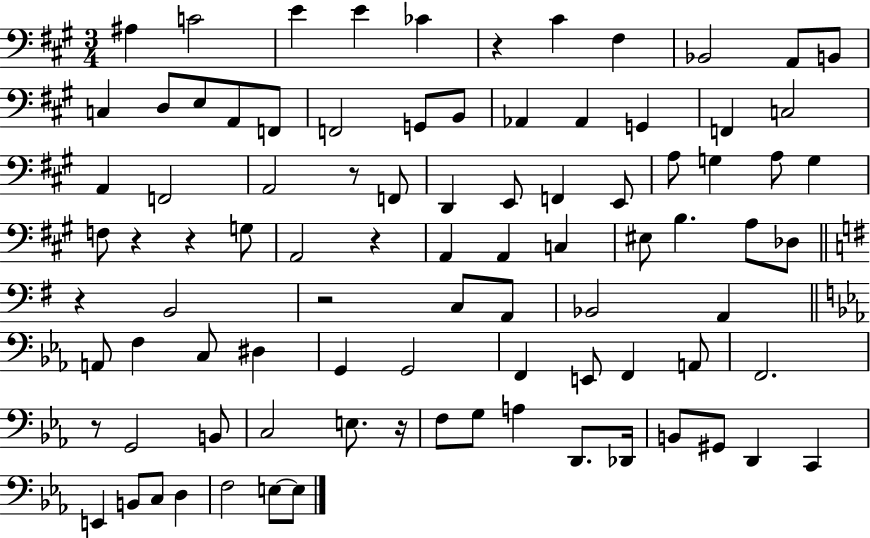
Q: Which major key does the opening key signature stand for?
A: A major